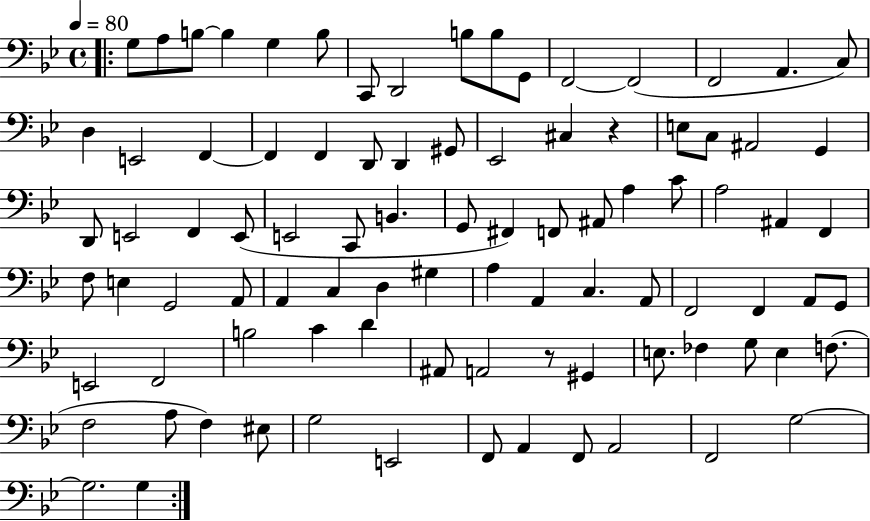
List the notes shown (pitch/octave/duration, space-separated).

G3/e A3/e B3/e B3/q G3/q B3/e C2/e D2/h B3/e B3/e G2/e F2/h F2/h F2/h A2/q. C3/e D3/q E2/h F2/q F2/q F2/q D2/e D2/q G#2/e Eb2/h C#3/q R/q E3/e C3/e A#2/h G2/q D2/e E2/h F2/q E2/e E2/h C2/e B2/q. G2/e F#2/q F2/e A#2/e A3/q C4/e A3/h A#2/q F2/q F3/e E3/q G2/h A2/e A2/q C3/q D3/q G#3/q A3/q A2/q C3/q. A2/e F2/h F2/q A2/e G2/e E2/h F2/h B3/h C4/q D4/q A#2/e A2/h R/e G#2/q E3/e. Fb3/q G3/e E3/q F3/e. F3/h A3/e F3/q E#3/e G3/h E2/h F2/e A2/q F2/e A2/h F2/h G3/h G3/h. G3/q